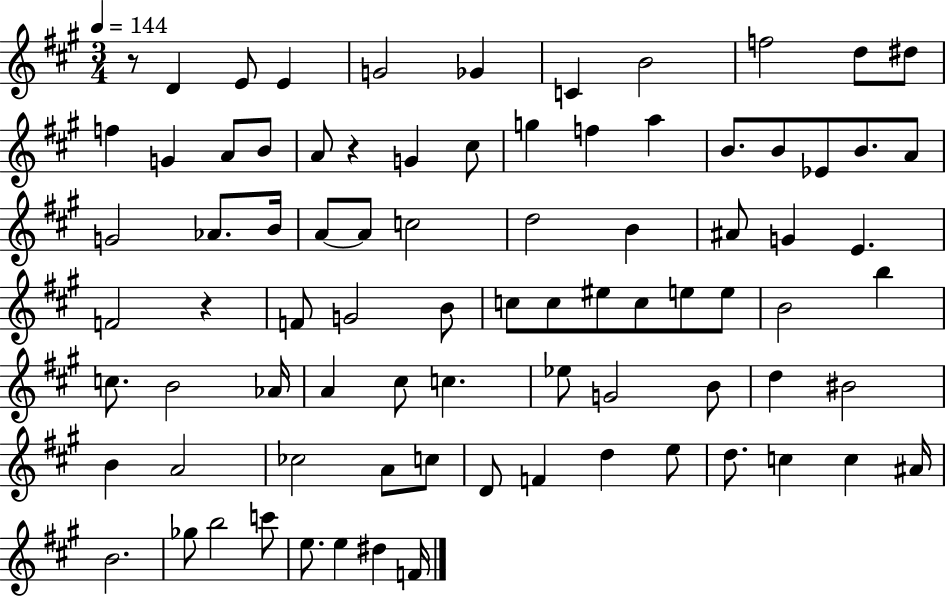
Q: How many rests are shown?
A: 3